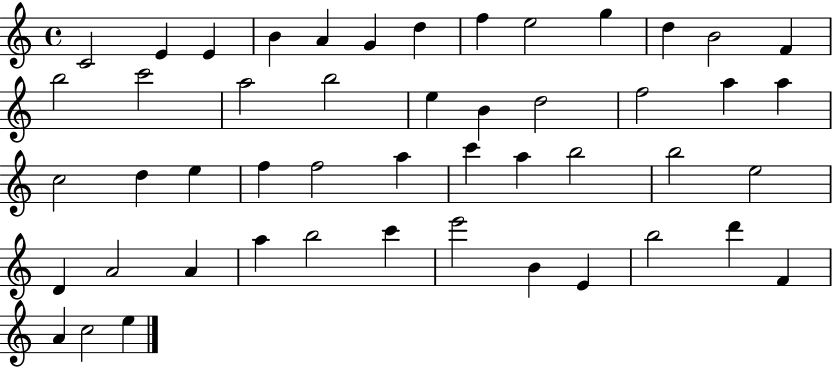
{
  \clef treble
  \time 4/4
  \defaultTimeSignature
  \key c \major
  c'2 e'4 e'4 | b'4 a'4 g'4 d''4 | f''4 e''2 g''4 | d''4 b'2 f'4 | \break b''2 c'''2 | a''2 b''2 | e''4 b'4 d''2 | f''2 a''4 a''4 | \break c''2 d''4 e''4 | f''4 f''2 a''4 | c'''4 a''4 b''2 | b''2 e''2 | \break d'4 a'2 a'4 | a''4 b''2 c'''4 | e'''2 b'4 e'4 | b''2 d'''4 f'4 | \break a'4 c''2 e''4 | \bar "|."
}